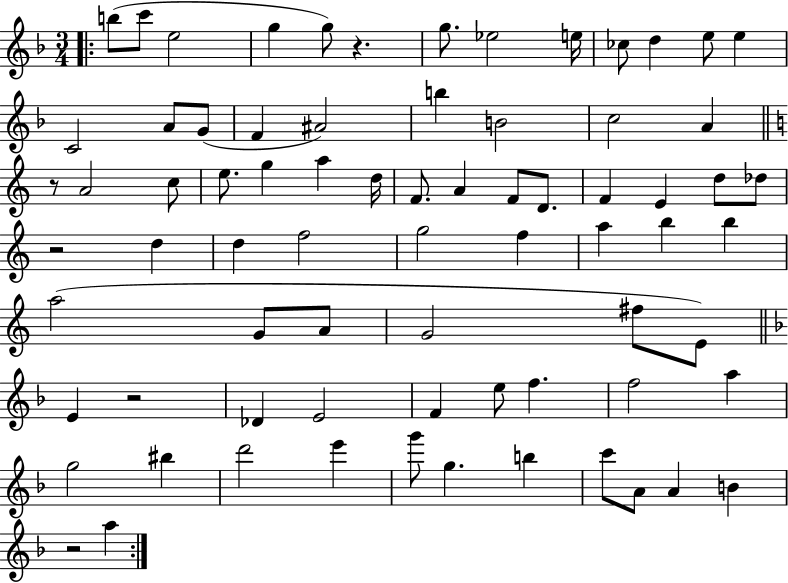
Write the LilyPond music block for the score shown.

{
  \clef treble
  \numericTimeSignature
  \time 3/4
  \key f \major
  \repeat volta 2 { \bar ".|:" b''8( c'''8 e''2 | g''4 g''8) r4. | g''8. ees''2 e''16 | ces''8 d''4 e''8 e''4 | \break c'2 a'8 g'8( | f'4 ais'2) | b''4 b'2 | c''2 a'4 | \break \bar "||" \break \key a \minor r8 a'2 c''8 | e''8. g''4 a''4 d''16 | f'8. a'4 f'8 d'8. | f'4 e'4 d''8 des''8 | \break r2 d''4 | d''4 f''2 | g''2 f''4 | a''4 b''4 b''4 | \break a''2( g'8 a'8 | g'2 fis''8 e'8) | \bar "||" \break \key d \minor e'4 r2 | des'4 e'2 | f'4 e''8 f''4. | f''2 a''4 | \break g''2 bis''4 | d'''2 e'''4 | g'''8 g''4. b''4 | c'''8 a'8 a'4 b'4 | \break r2 a''4 | }
}